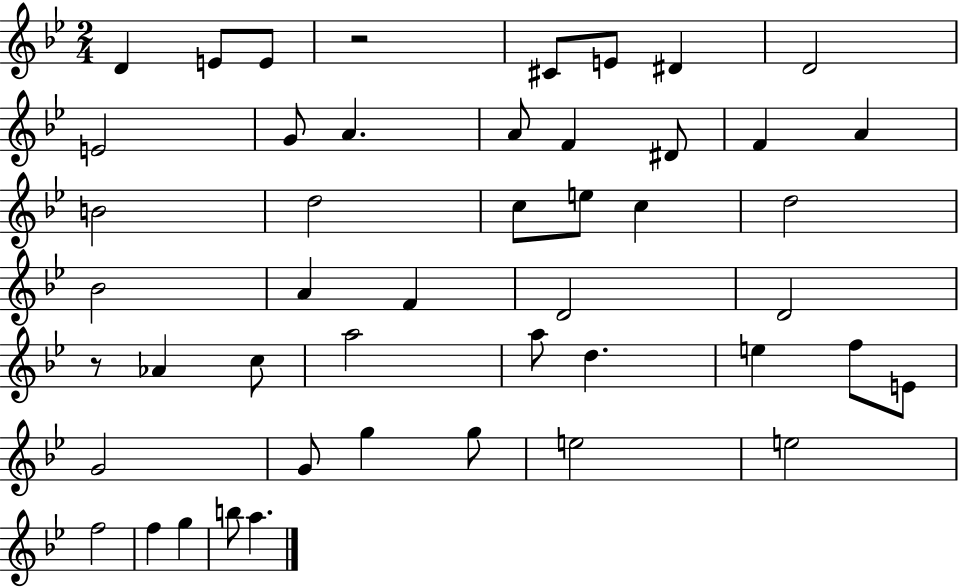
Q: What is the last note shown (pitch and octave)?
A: A5